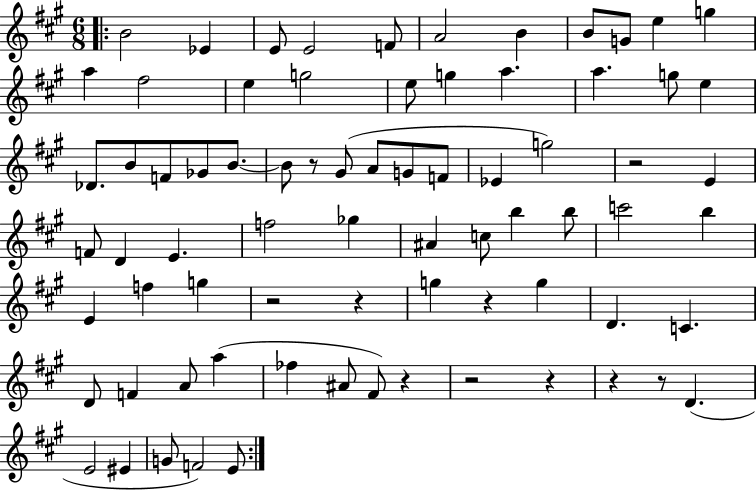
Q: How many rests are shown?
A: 10